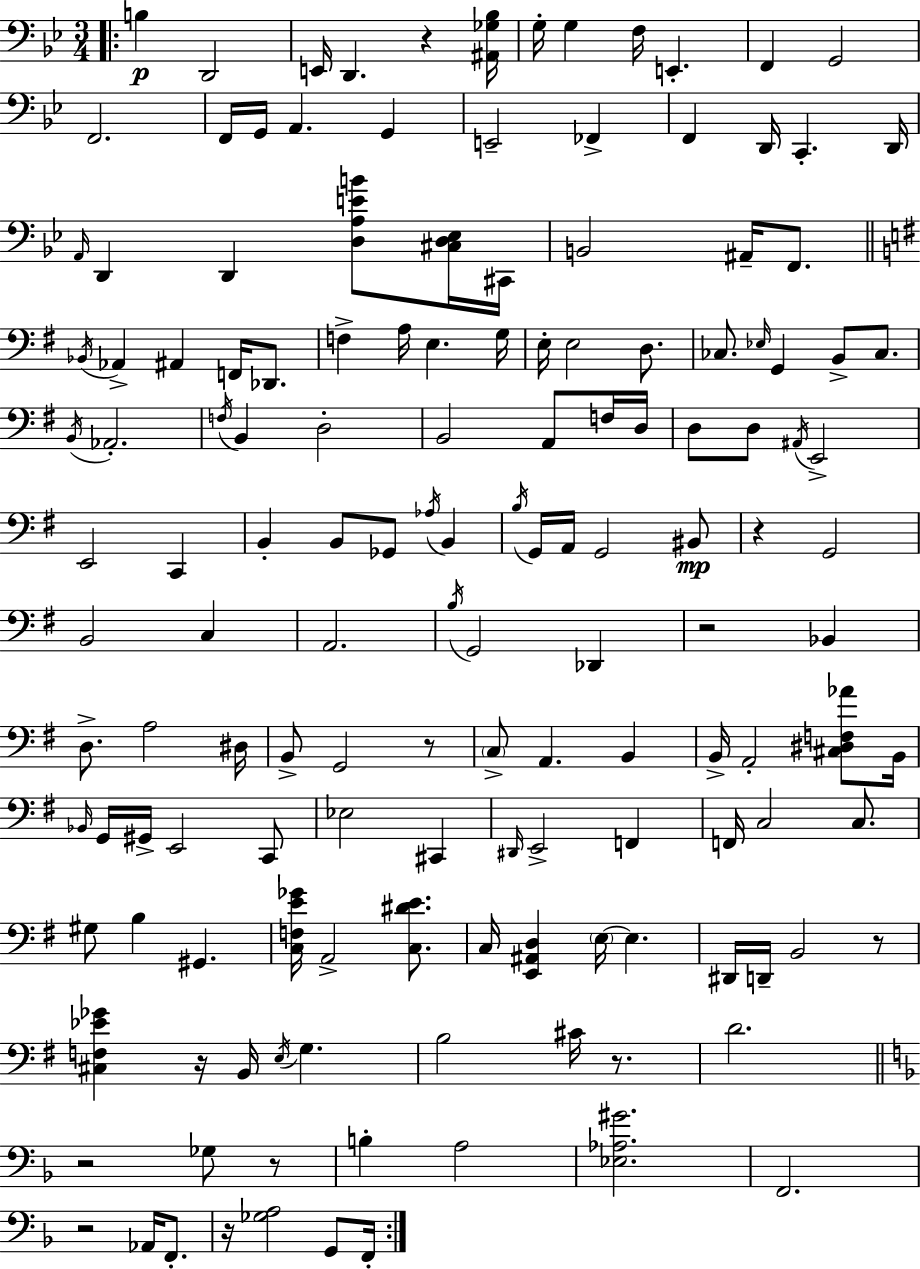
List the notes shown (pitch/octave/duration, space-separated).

B3/q D2/h E2/s D2/q. R/q [A#2,Gb3,Bb3]/s G3/s G3/q F3/s E2/q. F2/q G2/h F2/h. F2/s G2/s A2/q. G2/q E2/h Fb2/q F2/q D2/s C2/q. D2/s {A2/s} D2/q D2/q [D3,A3,E4,B4]/e [C#3,D3,Eb3]/s C#2/s B2/h A#2/s F2/e. {Bb2/s} Ab2/q A#2/q F2/s Db2/e. F3/q A3/s E3/q. G3/s E3/s E3/h D3/e. Cb3/e. {Eb3/s} G2/q B2/e Cb3/e. {B2/s} Ab2/h. {F3/s} B2/q D3/h B2/h A2/e F3/s D3/s D3/e D3/e {A#2/s} E2/h E2/h C2/q B2/q B2/e Gb2/e {Ab3/s} B2/q {B3/s} G2/s A2/s G2/h B#2/e R/q G2/h B2/h C3/q A2/h. {B3/s} G2/h Db2/q R/h Bb2/q D3/e. A3/h D#3/s B2/e G2/h R/e C3/e A2/q. B2/q B2/s A2/h [C#3,D#3,F3,Ab4]/e B2/s {Bb2/s} G2/s G#2/s E2/h C2/e Eb3/h C#2/q {D#2/s} E2/h F2/q F2/s C3/h C3/e. G#3/e B3/q G#2/q. [C3,F3,E4,Gb4]/s A2/h [C3,D#4,E4]/e. C3/s [E2,A#2,D3]/q E3/s E3/q. D#2/s D2/s B2/h R/e [C#3,F3,Eb4,Gb4]/q R/s B2/s {E3/s} G3/q. B3/h C#4/s R/e. D4/h. R/h Gb3/e R/e B3/q A3/h [Eb3,Ab3,G#4]/h. F2/h. R/h Ab2/s F2/e. R/s [Gb3,A3]/h G2/e F2/s